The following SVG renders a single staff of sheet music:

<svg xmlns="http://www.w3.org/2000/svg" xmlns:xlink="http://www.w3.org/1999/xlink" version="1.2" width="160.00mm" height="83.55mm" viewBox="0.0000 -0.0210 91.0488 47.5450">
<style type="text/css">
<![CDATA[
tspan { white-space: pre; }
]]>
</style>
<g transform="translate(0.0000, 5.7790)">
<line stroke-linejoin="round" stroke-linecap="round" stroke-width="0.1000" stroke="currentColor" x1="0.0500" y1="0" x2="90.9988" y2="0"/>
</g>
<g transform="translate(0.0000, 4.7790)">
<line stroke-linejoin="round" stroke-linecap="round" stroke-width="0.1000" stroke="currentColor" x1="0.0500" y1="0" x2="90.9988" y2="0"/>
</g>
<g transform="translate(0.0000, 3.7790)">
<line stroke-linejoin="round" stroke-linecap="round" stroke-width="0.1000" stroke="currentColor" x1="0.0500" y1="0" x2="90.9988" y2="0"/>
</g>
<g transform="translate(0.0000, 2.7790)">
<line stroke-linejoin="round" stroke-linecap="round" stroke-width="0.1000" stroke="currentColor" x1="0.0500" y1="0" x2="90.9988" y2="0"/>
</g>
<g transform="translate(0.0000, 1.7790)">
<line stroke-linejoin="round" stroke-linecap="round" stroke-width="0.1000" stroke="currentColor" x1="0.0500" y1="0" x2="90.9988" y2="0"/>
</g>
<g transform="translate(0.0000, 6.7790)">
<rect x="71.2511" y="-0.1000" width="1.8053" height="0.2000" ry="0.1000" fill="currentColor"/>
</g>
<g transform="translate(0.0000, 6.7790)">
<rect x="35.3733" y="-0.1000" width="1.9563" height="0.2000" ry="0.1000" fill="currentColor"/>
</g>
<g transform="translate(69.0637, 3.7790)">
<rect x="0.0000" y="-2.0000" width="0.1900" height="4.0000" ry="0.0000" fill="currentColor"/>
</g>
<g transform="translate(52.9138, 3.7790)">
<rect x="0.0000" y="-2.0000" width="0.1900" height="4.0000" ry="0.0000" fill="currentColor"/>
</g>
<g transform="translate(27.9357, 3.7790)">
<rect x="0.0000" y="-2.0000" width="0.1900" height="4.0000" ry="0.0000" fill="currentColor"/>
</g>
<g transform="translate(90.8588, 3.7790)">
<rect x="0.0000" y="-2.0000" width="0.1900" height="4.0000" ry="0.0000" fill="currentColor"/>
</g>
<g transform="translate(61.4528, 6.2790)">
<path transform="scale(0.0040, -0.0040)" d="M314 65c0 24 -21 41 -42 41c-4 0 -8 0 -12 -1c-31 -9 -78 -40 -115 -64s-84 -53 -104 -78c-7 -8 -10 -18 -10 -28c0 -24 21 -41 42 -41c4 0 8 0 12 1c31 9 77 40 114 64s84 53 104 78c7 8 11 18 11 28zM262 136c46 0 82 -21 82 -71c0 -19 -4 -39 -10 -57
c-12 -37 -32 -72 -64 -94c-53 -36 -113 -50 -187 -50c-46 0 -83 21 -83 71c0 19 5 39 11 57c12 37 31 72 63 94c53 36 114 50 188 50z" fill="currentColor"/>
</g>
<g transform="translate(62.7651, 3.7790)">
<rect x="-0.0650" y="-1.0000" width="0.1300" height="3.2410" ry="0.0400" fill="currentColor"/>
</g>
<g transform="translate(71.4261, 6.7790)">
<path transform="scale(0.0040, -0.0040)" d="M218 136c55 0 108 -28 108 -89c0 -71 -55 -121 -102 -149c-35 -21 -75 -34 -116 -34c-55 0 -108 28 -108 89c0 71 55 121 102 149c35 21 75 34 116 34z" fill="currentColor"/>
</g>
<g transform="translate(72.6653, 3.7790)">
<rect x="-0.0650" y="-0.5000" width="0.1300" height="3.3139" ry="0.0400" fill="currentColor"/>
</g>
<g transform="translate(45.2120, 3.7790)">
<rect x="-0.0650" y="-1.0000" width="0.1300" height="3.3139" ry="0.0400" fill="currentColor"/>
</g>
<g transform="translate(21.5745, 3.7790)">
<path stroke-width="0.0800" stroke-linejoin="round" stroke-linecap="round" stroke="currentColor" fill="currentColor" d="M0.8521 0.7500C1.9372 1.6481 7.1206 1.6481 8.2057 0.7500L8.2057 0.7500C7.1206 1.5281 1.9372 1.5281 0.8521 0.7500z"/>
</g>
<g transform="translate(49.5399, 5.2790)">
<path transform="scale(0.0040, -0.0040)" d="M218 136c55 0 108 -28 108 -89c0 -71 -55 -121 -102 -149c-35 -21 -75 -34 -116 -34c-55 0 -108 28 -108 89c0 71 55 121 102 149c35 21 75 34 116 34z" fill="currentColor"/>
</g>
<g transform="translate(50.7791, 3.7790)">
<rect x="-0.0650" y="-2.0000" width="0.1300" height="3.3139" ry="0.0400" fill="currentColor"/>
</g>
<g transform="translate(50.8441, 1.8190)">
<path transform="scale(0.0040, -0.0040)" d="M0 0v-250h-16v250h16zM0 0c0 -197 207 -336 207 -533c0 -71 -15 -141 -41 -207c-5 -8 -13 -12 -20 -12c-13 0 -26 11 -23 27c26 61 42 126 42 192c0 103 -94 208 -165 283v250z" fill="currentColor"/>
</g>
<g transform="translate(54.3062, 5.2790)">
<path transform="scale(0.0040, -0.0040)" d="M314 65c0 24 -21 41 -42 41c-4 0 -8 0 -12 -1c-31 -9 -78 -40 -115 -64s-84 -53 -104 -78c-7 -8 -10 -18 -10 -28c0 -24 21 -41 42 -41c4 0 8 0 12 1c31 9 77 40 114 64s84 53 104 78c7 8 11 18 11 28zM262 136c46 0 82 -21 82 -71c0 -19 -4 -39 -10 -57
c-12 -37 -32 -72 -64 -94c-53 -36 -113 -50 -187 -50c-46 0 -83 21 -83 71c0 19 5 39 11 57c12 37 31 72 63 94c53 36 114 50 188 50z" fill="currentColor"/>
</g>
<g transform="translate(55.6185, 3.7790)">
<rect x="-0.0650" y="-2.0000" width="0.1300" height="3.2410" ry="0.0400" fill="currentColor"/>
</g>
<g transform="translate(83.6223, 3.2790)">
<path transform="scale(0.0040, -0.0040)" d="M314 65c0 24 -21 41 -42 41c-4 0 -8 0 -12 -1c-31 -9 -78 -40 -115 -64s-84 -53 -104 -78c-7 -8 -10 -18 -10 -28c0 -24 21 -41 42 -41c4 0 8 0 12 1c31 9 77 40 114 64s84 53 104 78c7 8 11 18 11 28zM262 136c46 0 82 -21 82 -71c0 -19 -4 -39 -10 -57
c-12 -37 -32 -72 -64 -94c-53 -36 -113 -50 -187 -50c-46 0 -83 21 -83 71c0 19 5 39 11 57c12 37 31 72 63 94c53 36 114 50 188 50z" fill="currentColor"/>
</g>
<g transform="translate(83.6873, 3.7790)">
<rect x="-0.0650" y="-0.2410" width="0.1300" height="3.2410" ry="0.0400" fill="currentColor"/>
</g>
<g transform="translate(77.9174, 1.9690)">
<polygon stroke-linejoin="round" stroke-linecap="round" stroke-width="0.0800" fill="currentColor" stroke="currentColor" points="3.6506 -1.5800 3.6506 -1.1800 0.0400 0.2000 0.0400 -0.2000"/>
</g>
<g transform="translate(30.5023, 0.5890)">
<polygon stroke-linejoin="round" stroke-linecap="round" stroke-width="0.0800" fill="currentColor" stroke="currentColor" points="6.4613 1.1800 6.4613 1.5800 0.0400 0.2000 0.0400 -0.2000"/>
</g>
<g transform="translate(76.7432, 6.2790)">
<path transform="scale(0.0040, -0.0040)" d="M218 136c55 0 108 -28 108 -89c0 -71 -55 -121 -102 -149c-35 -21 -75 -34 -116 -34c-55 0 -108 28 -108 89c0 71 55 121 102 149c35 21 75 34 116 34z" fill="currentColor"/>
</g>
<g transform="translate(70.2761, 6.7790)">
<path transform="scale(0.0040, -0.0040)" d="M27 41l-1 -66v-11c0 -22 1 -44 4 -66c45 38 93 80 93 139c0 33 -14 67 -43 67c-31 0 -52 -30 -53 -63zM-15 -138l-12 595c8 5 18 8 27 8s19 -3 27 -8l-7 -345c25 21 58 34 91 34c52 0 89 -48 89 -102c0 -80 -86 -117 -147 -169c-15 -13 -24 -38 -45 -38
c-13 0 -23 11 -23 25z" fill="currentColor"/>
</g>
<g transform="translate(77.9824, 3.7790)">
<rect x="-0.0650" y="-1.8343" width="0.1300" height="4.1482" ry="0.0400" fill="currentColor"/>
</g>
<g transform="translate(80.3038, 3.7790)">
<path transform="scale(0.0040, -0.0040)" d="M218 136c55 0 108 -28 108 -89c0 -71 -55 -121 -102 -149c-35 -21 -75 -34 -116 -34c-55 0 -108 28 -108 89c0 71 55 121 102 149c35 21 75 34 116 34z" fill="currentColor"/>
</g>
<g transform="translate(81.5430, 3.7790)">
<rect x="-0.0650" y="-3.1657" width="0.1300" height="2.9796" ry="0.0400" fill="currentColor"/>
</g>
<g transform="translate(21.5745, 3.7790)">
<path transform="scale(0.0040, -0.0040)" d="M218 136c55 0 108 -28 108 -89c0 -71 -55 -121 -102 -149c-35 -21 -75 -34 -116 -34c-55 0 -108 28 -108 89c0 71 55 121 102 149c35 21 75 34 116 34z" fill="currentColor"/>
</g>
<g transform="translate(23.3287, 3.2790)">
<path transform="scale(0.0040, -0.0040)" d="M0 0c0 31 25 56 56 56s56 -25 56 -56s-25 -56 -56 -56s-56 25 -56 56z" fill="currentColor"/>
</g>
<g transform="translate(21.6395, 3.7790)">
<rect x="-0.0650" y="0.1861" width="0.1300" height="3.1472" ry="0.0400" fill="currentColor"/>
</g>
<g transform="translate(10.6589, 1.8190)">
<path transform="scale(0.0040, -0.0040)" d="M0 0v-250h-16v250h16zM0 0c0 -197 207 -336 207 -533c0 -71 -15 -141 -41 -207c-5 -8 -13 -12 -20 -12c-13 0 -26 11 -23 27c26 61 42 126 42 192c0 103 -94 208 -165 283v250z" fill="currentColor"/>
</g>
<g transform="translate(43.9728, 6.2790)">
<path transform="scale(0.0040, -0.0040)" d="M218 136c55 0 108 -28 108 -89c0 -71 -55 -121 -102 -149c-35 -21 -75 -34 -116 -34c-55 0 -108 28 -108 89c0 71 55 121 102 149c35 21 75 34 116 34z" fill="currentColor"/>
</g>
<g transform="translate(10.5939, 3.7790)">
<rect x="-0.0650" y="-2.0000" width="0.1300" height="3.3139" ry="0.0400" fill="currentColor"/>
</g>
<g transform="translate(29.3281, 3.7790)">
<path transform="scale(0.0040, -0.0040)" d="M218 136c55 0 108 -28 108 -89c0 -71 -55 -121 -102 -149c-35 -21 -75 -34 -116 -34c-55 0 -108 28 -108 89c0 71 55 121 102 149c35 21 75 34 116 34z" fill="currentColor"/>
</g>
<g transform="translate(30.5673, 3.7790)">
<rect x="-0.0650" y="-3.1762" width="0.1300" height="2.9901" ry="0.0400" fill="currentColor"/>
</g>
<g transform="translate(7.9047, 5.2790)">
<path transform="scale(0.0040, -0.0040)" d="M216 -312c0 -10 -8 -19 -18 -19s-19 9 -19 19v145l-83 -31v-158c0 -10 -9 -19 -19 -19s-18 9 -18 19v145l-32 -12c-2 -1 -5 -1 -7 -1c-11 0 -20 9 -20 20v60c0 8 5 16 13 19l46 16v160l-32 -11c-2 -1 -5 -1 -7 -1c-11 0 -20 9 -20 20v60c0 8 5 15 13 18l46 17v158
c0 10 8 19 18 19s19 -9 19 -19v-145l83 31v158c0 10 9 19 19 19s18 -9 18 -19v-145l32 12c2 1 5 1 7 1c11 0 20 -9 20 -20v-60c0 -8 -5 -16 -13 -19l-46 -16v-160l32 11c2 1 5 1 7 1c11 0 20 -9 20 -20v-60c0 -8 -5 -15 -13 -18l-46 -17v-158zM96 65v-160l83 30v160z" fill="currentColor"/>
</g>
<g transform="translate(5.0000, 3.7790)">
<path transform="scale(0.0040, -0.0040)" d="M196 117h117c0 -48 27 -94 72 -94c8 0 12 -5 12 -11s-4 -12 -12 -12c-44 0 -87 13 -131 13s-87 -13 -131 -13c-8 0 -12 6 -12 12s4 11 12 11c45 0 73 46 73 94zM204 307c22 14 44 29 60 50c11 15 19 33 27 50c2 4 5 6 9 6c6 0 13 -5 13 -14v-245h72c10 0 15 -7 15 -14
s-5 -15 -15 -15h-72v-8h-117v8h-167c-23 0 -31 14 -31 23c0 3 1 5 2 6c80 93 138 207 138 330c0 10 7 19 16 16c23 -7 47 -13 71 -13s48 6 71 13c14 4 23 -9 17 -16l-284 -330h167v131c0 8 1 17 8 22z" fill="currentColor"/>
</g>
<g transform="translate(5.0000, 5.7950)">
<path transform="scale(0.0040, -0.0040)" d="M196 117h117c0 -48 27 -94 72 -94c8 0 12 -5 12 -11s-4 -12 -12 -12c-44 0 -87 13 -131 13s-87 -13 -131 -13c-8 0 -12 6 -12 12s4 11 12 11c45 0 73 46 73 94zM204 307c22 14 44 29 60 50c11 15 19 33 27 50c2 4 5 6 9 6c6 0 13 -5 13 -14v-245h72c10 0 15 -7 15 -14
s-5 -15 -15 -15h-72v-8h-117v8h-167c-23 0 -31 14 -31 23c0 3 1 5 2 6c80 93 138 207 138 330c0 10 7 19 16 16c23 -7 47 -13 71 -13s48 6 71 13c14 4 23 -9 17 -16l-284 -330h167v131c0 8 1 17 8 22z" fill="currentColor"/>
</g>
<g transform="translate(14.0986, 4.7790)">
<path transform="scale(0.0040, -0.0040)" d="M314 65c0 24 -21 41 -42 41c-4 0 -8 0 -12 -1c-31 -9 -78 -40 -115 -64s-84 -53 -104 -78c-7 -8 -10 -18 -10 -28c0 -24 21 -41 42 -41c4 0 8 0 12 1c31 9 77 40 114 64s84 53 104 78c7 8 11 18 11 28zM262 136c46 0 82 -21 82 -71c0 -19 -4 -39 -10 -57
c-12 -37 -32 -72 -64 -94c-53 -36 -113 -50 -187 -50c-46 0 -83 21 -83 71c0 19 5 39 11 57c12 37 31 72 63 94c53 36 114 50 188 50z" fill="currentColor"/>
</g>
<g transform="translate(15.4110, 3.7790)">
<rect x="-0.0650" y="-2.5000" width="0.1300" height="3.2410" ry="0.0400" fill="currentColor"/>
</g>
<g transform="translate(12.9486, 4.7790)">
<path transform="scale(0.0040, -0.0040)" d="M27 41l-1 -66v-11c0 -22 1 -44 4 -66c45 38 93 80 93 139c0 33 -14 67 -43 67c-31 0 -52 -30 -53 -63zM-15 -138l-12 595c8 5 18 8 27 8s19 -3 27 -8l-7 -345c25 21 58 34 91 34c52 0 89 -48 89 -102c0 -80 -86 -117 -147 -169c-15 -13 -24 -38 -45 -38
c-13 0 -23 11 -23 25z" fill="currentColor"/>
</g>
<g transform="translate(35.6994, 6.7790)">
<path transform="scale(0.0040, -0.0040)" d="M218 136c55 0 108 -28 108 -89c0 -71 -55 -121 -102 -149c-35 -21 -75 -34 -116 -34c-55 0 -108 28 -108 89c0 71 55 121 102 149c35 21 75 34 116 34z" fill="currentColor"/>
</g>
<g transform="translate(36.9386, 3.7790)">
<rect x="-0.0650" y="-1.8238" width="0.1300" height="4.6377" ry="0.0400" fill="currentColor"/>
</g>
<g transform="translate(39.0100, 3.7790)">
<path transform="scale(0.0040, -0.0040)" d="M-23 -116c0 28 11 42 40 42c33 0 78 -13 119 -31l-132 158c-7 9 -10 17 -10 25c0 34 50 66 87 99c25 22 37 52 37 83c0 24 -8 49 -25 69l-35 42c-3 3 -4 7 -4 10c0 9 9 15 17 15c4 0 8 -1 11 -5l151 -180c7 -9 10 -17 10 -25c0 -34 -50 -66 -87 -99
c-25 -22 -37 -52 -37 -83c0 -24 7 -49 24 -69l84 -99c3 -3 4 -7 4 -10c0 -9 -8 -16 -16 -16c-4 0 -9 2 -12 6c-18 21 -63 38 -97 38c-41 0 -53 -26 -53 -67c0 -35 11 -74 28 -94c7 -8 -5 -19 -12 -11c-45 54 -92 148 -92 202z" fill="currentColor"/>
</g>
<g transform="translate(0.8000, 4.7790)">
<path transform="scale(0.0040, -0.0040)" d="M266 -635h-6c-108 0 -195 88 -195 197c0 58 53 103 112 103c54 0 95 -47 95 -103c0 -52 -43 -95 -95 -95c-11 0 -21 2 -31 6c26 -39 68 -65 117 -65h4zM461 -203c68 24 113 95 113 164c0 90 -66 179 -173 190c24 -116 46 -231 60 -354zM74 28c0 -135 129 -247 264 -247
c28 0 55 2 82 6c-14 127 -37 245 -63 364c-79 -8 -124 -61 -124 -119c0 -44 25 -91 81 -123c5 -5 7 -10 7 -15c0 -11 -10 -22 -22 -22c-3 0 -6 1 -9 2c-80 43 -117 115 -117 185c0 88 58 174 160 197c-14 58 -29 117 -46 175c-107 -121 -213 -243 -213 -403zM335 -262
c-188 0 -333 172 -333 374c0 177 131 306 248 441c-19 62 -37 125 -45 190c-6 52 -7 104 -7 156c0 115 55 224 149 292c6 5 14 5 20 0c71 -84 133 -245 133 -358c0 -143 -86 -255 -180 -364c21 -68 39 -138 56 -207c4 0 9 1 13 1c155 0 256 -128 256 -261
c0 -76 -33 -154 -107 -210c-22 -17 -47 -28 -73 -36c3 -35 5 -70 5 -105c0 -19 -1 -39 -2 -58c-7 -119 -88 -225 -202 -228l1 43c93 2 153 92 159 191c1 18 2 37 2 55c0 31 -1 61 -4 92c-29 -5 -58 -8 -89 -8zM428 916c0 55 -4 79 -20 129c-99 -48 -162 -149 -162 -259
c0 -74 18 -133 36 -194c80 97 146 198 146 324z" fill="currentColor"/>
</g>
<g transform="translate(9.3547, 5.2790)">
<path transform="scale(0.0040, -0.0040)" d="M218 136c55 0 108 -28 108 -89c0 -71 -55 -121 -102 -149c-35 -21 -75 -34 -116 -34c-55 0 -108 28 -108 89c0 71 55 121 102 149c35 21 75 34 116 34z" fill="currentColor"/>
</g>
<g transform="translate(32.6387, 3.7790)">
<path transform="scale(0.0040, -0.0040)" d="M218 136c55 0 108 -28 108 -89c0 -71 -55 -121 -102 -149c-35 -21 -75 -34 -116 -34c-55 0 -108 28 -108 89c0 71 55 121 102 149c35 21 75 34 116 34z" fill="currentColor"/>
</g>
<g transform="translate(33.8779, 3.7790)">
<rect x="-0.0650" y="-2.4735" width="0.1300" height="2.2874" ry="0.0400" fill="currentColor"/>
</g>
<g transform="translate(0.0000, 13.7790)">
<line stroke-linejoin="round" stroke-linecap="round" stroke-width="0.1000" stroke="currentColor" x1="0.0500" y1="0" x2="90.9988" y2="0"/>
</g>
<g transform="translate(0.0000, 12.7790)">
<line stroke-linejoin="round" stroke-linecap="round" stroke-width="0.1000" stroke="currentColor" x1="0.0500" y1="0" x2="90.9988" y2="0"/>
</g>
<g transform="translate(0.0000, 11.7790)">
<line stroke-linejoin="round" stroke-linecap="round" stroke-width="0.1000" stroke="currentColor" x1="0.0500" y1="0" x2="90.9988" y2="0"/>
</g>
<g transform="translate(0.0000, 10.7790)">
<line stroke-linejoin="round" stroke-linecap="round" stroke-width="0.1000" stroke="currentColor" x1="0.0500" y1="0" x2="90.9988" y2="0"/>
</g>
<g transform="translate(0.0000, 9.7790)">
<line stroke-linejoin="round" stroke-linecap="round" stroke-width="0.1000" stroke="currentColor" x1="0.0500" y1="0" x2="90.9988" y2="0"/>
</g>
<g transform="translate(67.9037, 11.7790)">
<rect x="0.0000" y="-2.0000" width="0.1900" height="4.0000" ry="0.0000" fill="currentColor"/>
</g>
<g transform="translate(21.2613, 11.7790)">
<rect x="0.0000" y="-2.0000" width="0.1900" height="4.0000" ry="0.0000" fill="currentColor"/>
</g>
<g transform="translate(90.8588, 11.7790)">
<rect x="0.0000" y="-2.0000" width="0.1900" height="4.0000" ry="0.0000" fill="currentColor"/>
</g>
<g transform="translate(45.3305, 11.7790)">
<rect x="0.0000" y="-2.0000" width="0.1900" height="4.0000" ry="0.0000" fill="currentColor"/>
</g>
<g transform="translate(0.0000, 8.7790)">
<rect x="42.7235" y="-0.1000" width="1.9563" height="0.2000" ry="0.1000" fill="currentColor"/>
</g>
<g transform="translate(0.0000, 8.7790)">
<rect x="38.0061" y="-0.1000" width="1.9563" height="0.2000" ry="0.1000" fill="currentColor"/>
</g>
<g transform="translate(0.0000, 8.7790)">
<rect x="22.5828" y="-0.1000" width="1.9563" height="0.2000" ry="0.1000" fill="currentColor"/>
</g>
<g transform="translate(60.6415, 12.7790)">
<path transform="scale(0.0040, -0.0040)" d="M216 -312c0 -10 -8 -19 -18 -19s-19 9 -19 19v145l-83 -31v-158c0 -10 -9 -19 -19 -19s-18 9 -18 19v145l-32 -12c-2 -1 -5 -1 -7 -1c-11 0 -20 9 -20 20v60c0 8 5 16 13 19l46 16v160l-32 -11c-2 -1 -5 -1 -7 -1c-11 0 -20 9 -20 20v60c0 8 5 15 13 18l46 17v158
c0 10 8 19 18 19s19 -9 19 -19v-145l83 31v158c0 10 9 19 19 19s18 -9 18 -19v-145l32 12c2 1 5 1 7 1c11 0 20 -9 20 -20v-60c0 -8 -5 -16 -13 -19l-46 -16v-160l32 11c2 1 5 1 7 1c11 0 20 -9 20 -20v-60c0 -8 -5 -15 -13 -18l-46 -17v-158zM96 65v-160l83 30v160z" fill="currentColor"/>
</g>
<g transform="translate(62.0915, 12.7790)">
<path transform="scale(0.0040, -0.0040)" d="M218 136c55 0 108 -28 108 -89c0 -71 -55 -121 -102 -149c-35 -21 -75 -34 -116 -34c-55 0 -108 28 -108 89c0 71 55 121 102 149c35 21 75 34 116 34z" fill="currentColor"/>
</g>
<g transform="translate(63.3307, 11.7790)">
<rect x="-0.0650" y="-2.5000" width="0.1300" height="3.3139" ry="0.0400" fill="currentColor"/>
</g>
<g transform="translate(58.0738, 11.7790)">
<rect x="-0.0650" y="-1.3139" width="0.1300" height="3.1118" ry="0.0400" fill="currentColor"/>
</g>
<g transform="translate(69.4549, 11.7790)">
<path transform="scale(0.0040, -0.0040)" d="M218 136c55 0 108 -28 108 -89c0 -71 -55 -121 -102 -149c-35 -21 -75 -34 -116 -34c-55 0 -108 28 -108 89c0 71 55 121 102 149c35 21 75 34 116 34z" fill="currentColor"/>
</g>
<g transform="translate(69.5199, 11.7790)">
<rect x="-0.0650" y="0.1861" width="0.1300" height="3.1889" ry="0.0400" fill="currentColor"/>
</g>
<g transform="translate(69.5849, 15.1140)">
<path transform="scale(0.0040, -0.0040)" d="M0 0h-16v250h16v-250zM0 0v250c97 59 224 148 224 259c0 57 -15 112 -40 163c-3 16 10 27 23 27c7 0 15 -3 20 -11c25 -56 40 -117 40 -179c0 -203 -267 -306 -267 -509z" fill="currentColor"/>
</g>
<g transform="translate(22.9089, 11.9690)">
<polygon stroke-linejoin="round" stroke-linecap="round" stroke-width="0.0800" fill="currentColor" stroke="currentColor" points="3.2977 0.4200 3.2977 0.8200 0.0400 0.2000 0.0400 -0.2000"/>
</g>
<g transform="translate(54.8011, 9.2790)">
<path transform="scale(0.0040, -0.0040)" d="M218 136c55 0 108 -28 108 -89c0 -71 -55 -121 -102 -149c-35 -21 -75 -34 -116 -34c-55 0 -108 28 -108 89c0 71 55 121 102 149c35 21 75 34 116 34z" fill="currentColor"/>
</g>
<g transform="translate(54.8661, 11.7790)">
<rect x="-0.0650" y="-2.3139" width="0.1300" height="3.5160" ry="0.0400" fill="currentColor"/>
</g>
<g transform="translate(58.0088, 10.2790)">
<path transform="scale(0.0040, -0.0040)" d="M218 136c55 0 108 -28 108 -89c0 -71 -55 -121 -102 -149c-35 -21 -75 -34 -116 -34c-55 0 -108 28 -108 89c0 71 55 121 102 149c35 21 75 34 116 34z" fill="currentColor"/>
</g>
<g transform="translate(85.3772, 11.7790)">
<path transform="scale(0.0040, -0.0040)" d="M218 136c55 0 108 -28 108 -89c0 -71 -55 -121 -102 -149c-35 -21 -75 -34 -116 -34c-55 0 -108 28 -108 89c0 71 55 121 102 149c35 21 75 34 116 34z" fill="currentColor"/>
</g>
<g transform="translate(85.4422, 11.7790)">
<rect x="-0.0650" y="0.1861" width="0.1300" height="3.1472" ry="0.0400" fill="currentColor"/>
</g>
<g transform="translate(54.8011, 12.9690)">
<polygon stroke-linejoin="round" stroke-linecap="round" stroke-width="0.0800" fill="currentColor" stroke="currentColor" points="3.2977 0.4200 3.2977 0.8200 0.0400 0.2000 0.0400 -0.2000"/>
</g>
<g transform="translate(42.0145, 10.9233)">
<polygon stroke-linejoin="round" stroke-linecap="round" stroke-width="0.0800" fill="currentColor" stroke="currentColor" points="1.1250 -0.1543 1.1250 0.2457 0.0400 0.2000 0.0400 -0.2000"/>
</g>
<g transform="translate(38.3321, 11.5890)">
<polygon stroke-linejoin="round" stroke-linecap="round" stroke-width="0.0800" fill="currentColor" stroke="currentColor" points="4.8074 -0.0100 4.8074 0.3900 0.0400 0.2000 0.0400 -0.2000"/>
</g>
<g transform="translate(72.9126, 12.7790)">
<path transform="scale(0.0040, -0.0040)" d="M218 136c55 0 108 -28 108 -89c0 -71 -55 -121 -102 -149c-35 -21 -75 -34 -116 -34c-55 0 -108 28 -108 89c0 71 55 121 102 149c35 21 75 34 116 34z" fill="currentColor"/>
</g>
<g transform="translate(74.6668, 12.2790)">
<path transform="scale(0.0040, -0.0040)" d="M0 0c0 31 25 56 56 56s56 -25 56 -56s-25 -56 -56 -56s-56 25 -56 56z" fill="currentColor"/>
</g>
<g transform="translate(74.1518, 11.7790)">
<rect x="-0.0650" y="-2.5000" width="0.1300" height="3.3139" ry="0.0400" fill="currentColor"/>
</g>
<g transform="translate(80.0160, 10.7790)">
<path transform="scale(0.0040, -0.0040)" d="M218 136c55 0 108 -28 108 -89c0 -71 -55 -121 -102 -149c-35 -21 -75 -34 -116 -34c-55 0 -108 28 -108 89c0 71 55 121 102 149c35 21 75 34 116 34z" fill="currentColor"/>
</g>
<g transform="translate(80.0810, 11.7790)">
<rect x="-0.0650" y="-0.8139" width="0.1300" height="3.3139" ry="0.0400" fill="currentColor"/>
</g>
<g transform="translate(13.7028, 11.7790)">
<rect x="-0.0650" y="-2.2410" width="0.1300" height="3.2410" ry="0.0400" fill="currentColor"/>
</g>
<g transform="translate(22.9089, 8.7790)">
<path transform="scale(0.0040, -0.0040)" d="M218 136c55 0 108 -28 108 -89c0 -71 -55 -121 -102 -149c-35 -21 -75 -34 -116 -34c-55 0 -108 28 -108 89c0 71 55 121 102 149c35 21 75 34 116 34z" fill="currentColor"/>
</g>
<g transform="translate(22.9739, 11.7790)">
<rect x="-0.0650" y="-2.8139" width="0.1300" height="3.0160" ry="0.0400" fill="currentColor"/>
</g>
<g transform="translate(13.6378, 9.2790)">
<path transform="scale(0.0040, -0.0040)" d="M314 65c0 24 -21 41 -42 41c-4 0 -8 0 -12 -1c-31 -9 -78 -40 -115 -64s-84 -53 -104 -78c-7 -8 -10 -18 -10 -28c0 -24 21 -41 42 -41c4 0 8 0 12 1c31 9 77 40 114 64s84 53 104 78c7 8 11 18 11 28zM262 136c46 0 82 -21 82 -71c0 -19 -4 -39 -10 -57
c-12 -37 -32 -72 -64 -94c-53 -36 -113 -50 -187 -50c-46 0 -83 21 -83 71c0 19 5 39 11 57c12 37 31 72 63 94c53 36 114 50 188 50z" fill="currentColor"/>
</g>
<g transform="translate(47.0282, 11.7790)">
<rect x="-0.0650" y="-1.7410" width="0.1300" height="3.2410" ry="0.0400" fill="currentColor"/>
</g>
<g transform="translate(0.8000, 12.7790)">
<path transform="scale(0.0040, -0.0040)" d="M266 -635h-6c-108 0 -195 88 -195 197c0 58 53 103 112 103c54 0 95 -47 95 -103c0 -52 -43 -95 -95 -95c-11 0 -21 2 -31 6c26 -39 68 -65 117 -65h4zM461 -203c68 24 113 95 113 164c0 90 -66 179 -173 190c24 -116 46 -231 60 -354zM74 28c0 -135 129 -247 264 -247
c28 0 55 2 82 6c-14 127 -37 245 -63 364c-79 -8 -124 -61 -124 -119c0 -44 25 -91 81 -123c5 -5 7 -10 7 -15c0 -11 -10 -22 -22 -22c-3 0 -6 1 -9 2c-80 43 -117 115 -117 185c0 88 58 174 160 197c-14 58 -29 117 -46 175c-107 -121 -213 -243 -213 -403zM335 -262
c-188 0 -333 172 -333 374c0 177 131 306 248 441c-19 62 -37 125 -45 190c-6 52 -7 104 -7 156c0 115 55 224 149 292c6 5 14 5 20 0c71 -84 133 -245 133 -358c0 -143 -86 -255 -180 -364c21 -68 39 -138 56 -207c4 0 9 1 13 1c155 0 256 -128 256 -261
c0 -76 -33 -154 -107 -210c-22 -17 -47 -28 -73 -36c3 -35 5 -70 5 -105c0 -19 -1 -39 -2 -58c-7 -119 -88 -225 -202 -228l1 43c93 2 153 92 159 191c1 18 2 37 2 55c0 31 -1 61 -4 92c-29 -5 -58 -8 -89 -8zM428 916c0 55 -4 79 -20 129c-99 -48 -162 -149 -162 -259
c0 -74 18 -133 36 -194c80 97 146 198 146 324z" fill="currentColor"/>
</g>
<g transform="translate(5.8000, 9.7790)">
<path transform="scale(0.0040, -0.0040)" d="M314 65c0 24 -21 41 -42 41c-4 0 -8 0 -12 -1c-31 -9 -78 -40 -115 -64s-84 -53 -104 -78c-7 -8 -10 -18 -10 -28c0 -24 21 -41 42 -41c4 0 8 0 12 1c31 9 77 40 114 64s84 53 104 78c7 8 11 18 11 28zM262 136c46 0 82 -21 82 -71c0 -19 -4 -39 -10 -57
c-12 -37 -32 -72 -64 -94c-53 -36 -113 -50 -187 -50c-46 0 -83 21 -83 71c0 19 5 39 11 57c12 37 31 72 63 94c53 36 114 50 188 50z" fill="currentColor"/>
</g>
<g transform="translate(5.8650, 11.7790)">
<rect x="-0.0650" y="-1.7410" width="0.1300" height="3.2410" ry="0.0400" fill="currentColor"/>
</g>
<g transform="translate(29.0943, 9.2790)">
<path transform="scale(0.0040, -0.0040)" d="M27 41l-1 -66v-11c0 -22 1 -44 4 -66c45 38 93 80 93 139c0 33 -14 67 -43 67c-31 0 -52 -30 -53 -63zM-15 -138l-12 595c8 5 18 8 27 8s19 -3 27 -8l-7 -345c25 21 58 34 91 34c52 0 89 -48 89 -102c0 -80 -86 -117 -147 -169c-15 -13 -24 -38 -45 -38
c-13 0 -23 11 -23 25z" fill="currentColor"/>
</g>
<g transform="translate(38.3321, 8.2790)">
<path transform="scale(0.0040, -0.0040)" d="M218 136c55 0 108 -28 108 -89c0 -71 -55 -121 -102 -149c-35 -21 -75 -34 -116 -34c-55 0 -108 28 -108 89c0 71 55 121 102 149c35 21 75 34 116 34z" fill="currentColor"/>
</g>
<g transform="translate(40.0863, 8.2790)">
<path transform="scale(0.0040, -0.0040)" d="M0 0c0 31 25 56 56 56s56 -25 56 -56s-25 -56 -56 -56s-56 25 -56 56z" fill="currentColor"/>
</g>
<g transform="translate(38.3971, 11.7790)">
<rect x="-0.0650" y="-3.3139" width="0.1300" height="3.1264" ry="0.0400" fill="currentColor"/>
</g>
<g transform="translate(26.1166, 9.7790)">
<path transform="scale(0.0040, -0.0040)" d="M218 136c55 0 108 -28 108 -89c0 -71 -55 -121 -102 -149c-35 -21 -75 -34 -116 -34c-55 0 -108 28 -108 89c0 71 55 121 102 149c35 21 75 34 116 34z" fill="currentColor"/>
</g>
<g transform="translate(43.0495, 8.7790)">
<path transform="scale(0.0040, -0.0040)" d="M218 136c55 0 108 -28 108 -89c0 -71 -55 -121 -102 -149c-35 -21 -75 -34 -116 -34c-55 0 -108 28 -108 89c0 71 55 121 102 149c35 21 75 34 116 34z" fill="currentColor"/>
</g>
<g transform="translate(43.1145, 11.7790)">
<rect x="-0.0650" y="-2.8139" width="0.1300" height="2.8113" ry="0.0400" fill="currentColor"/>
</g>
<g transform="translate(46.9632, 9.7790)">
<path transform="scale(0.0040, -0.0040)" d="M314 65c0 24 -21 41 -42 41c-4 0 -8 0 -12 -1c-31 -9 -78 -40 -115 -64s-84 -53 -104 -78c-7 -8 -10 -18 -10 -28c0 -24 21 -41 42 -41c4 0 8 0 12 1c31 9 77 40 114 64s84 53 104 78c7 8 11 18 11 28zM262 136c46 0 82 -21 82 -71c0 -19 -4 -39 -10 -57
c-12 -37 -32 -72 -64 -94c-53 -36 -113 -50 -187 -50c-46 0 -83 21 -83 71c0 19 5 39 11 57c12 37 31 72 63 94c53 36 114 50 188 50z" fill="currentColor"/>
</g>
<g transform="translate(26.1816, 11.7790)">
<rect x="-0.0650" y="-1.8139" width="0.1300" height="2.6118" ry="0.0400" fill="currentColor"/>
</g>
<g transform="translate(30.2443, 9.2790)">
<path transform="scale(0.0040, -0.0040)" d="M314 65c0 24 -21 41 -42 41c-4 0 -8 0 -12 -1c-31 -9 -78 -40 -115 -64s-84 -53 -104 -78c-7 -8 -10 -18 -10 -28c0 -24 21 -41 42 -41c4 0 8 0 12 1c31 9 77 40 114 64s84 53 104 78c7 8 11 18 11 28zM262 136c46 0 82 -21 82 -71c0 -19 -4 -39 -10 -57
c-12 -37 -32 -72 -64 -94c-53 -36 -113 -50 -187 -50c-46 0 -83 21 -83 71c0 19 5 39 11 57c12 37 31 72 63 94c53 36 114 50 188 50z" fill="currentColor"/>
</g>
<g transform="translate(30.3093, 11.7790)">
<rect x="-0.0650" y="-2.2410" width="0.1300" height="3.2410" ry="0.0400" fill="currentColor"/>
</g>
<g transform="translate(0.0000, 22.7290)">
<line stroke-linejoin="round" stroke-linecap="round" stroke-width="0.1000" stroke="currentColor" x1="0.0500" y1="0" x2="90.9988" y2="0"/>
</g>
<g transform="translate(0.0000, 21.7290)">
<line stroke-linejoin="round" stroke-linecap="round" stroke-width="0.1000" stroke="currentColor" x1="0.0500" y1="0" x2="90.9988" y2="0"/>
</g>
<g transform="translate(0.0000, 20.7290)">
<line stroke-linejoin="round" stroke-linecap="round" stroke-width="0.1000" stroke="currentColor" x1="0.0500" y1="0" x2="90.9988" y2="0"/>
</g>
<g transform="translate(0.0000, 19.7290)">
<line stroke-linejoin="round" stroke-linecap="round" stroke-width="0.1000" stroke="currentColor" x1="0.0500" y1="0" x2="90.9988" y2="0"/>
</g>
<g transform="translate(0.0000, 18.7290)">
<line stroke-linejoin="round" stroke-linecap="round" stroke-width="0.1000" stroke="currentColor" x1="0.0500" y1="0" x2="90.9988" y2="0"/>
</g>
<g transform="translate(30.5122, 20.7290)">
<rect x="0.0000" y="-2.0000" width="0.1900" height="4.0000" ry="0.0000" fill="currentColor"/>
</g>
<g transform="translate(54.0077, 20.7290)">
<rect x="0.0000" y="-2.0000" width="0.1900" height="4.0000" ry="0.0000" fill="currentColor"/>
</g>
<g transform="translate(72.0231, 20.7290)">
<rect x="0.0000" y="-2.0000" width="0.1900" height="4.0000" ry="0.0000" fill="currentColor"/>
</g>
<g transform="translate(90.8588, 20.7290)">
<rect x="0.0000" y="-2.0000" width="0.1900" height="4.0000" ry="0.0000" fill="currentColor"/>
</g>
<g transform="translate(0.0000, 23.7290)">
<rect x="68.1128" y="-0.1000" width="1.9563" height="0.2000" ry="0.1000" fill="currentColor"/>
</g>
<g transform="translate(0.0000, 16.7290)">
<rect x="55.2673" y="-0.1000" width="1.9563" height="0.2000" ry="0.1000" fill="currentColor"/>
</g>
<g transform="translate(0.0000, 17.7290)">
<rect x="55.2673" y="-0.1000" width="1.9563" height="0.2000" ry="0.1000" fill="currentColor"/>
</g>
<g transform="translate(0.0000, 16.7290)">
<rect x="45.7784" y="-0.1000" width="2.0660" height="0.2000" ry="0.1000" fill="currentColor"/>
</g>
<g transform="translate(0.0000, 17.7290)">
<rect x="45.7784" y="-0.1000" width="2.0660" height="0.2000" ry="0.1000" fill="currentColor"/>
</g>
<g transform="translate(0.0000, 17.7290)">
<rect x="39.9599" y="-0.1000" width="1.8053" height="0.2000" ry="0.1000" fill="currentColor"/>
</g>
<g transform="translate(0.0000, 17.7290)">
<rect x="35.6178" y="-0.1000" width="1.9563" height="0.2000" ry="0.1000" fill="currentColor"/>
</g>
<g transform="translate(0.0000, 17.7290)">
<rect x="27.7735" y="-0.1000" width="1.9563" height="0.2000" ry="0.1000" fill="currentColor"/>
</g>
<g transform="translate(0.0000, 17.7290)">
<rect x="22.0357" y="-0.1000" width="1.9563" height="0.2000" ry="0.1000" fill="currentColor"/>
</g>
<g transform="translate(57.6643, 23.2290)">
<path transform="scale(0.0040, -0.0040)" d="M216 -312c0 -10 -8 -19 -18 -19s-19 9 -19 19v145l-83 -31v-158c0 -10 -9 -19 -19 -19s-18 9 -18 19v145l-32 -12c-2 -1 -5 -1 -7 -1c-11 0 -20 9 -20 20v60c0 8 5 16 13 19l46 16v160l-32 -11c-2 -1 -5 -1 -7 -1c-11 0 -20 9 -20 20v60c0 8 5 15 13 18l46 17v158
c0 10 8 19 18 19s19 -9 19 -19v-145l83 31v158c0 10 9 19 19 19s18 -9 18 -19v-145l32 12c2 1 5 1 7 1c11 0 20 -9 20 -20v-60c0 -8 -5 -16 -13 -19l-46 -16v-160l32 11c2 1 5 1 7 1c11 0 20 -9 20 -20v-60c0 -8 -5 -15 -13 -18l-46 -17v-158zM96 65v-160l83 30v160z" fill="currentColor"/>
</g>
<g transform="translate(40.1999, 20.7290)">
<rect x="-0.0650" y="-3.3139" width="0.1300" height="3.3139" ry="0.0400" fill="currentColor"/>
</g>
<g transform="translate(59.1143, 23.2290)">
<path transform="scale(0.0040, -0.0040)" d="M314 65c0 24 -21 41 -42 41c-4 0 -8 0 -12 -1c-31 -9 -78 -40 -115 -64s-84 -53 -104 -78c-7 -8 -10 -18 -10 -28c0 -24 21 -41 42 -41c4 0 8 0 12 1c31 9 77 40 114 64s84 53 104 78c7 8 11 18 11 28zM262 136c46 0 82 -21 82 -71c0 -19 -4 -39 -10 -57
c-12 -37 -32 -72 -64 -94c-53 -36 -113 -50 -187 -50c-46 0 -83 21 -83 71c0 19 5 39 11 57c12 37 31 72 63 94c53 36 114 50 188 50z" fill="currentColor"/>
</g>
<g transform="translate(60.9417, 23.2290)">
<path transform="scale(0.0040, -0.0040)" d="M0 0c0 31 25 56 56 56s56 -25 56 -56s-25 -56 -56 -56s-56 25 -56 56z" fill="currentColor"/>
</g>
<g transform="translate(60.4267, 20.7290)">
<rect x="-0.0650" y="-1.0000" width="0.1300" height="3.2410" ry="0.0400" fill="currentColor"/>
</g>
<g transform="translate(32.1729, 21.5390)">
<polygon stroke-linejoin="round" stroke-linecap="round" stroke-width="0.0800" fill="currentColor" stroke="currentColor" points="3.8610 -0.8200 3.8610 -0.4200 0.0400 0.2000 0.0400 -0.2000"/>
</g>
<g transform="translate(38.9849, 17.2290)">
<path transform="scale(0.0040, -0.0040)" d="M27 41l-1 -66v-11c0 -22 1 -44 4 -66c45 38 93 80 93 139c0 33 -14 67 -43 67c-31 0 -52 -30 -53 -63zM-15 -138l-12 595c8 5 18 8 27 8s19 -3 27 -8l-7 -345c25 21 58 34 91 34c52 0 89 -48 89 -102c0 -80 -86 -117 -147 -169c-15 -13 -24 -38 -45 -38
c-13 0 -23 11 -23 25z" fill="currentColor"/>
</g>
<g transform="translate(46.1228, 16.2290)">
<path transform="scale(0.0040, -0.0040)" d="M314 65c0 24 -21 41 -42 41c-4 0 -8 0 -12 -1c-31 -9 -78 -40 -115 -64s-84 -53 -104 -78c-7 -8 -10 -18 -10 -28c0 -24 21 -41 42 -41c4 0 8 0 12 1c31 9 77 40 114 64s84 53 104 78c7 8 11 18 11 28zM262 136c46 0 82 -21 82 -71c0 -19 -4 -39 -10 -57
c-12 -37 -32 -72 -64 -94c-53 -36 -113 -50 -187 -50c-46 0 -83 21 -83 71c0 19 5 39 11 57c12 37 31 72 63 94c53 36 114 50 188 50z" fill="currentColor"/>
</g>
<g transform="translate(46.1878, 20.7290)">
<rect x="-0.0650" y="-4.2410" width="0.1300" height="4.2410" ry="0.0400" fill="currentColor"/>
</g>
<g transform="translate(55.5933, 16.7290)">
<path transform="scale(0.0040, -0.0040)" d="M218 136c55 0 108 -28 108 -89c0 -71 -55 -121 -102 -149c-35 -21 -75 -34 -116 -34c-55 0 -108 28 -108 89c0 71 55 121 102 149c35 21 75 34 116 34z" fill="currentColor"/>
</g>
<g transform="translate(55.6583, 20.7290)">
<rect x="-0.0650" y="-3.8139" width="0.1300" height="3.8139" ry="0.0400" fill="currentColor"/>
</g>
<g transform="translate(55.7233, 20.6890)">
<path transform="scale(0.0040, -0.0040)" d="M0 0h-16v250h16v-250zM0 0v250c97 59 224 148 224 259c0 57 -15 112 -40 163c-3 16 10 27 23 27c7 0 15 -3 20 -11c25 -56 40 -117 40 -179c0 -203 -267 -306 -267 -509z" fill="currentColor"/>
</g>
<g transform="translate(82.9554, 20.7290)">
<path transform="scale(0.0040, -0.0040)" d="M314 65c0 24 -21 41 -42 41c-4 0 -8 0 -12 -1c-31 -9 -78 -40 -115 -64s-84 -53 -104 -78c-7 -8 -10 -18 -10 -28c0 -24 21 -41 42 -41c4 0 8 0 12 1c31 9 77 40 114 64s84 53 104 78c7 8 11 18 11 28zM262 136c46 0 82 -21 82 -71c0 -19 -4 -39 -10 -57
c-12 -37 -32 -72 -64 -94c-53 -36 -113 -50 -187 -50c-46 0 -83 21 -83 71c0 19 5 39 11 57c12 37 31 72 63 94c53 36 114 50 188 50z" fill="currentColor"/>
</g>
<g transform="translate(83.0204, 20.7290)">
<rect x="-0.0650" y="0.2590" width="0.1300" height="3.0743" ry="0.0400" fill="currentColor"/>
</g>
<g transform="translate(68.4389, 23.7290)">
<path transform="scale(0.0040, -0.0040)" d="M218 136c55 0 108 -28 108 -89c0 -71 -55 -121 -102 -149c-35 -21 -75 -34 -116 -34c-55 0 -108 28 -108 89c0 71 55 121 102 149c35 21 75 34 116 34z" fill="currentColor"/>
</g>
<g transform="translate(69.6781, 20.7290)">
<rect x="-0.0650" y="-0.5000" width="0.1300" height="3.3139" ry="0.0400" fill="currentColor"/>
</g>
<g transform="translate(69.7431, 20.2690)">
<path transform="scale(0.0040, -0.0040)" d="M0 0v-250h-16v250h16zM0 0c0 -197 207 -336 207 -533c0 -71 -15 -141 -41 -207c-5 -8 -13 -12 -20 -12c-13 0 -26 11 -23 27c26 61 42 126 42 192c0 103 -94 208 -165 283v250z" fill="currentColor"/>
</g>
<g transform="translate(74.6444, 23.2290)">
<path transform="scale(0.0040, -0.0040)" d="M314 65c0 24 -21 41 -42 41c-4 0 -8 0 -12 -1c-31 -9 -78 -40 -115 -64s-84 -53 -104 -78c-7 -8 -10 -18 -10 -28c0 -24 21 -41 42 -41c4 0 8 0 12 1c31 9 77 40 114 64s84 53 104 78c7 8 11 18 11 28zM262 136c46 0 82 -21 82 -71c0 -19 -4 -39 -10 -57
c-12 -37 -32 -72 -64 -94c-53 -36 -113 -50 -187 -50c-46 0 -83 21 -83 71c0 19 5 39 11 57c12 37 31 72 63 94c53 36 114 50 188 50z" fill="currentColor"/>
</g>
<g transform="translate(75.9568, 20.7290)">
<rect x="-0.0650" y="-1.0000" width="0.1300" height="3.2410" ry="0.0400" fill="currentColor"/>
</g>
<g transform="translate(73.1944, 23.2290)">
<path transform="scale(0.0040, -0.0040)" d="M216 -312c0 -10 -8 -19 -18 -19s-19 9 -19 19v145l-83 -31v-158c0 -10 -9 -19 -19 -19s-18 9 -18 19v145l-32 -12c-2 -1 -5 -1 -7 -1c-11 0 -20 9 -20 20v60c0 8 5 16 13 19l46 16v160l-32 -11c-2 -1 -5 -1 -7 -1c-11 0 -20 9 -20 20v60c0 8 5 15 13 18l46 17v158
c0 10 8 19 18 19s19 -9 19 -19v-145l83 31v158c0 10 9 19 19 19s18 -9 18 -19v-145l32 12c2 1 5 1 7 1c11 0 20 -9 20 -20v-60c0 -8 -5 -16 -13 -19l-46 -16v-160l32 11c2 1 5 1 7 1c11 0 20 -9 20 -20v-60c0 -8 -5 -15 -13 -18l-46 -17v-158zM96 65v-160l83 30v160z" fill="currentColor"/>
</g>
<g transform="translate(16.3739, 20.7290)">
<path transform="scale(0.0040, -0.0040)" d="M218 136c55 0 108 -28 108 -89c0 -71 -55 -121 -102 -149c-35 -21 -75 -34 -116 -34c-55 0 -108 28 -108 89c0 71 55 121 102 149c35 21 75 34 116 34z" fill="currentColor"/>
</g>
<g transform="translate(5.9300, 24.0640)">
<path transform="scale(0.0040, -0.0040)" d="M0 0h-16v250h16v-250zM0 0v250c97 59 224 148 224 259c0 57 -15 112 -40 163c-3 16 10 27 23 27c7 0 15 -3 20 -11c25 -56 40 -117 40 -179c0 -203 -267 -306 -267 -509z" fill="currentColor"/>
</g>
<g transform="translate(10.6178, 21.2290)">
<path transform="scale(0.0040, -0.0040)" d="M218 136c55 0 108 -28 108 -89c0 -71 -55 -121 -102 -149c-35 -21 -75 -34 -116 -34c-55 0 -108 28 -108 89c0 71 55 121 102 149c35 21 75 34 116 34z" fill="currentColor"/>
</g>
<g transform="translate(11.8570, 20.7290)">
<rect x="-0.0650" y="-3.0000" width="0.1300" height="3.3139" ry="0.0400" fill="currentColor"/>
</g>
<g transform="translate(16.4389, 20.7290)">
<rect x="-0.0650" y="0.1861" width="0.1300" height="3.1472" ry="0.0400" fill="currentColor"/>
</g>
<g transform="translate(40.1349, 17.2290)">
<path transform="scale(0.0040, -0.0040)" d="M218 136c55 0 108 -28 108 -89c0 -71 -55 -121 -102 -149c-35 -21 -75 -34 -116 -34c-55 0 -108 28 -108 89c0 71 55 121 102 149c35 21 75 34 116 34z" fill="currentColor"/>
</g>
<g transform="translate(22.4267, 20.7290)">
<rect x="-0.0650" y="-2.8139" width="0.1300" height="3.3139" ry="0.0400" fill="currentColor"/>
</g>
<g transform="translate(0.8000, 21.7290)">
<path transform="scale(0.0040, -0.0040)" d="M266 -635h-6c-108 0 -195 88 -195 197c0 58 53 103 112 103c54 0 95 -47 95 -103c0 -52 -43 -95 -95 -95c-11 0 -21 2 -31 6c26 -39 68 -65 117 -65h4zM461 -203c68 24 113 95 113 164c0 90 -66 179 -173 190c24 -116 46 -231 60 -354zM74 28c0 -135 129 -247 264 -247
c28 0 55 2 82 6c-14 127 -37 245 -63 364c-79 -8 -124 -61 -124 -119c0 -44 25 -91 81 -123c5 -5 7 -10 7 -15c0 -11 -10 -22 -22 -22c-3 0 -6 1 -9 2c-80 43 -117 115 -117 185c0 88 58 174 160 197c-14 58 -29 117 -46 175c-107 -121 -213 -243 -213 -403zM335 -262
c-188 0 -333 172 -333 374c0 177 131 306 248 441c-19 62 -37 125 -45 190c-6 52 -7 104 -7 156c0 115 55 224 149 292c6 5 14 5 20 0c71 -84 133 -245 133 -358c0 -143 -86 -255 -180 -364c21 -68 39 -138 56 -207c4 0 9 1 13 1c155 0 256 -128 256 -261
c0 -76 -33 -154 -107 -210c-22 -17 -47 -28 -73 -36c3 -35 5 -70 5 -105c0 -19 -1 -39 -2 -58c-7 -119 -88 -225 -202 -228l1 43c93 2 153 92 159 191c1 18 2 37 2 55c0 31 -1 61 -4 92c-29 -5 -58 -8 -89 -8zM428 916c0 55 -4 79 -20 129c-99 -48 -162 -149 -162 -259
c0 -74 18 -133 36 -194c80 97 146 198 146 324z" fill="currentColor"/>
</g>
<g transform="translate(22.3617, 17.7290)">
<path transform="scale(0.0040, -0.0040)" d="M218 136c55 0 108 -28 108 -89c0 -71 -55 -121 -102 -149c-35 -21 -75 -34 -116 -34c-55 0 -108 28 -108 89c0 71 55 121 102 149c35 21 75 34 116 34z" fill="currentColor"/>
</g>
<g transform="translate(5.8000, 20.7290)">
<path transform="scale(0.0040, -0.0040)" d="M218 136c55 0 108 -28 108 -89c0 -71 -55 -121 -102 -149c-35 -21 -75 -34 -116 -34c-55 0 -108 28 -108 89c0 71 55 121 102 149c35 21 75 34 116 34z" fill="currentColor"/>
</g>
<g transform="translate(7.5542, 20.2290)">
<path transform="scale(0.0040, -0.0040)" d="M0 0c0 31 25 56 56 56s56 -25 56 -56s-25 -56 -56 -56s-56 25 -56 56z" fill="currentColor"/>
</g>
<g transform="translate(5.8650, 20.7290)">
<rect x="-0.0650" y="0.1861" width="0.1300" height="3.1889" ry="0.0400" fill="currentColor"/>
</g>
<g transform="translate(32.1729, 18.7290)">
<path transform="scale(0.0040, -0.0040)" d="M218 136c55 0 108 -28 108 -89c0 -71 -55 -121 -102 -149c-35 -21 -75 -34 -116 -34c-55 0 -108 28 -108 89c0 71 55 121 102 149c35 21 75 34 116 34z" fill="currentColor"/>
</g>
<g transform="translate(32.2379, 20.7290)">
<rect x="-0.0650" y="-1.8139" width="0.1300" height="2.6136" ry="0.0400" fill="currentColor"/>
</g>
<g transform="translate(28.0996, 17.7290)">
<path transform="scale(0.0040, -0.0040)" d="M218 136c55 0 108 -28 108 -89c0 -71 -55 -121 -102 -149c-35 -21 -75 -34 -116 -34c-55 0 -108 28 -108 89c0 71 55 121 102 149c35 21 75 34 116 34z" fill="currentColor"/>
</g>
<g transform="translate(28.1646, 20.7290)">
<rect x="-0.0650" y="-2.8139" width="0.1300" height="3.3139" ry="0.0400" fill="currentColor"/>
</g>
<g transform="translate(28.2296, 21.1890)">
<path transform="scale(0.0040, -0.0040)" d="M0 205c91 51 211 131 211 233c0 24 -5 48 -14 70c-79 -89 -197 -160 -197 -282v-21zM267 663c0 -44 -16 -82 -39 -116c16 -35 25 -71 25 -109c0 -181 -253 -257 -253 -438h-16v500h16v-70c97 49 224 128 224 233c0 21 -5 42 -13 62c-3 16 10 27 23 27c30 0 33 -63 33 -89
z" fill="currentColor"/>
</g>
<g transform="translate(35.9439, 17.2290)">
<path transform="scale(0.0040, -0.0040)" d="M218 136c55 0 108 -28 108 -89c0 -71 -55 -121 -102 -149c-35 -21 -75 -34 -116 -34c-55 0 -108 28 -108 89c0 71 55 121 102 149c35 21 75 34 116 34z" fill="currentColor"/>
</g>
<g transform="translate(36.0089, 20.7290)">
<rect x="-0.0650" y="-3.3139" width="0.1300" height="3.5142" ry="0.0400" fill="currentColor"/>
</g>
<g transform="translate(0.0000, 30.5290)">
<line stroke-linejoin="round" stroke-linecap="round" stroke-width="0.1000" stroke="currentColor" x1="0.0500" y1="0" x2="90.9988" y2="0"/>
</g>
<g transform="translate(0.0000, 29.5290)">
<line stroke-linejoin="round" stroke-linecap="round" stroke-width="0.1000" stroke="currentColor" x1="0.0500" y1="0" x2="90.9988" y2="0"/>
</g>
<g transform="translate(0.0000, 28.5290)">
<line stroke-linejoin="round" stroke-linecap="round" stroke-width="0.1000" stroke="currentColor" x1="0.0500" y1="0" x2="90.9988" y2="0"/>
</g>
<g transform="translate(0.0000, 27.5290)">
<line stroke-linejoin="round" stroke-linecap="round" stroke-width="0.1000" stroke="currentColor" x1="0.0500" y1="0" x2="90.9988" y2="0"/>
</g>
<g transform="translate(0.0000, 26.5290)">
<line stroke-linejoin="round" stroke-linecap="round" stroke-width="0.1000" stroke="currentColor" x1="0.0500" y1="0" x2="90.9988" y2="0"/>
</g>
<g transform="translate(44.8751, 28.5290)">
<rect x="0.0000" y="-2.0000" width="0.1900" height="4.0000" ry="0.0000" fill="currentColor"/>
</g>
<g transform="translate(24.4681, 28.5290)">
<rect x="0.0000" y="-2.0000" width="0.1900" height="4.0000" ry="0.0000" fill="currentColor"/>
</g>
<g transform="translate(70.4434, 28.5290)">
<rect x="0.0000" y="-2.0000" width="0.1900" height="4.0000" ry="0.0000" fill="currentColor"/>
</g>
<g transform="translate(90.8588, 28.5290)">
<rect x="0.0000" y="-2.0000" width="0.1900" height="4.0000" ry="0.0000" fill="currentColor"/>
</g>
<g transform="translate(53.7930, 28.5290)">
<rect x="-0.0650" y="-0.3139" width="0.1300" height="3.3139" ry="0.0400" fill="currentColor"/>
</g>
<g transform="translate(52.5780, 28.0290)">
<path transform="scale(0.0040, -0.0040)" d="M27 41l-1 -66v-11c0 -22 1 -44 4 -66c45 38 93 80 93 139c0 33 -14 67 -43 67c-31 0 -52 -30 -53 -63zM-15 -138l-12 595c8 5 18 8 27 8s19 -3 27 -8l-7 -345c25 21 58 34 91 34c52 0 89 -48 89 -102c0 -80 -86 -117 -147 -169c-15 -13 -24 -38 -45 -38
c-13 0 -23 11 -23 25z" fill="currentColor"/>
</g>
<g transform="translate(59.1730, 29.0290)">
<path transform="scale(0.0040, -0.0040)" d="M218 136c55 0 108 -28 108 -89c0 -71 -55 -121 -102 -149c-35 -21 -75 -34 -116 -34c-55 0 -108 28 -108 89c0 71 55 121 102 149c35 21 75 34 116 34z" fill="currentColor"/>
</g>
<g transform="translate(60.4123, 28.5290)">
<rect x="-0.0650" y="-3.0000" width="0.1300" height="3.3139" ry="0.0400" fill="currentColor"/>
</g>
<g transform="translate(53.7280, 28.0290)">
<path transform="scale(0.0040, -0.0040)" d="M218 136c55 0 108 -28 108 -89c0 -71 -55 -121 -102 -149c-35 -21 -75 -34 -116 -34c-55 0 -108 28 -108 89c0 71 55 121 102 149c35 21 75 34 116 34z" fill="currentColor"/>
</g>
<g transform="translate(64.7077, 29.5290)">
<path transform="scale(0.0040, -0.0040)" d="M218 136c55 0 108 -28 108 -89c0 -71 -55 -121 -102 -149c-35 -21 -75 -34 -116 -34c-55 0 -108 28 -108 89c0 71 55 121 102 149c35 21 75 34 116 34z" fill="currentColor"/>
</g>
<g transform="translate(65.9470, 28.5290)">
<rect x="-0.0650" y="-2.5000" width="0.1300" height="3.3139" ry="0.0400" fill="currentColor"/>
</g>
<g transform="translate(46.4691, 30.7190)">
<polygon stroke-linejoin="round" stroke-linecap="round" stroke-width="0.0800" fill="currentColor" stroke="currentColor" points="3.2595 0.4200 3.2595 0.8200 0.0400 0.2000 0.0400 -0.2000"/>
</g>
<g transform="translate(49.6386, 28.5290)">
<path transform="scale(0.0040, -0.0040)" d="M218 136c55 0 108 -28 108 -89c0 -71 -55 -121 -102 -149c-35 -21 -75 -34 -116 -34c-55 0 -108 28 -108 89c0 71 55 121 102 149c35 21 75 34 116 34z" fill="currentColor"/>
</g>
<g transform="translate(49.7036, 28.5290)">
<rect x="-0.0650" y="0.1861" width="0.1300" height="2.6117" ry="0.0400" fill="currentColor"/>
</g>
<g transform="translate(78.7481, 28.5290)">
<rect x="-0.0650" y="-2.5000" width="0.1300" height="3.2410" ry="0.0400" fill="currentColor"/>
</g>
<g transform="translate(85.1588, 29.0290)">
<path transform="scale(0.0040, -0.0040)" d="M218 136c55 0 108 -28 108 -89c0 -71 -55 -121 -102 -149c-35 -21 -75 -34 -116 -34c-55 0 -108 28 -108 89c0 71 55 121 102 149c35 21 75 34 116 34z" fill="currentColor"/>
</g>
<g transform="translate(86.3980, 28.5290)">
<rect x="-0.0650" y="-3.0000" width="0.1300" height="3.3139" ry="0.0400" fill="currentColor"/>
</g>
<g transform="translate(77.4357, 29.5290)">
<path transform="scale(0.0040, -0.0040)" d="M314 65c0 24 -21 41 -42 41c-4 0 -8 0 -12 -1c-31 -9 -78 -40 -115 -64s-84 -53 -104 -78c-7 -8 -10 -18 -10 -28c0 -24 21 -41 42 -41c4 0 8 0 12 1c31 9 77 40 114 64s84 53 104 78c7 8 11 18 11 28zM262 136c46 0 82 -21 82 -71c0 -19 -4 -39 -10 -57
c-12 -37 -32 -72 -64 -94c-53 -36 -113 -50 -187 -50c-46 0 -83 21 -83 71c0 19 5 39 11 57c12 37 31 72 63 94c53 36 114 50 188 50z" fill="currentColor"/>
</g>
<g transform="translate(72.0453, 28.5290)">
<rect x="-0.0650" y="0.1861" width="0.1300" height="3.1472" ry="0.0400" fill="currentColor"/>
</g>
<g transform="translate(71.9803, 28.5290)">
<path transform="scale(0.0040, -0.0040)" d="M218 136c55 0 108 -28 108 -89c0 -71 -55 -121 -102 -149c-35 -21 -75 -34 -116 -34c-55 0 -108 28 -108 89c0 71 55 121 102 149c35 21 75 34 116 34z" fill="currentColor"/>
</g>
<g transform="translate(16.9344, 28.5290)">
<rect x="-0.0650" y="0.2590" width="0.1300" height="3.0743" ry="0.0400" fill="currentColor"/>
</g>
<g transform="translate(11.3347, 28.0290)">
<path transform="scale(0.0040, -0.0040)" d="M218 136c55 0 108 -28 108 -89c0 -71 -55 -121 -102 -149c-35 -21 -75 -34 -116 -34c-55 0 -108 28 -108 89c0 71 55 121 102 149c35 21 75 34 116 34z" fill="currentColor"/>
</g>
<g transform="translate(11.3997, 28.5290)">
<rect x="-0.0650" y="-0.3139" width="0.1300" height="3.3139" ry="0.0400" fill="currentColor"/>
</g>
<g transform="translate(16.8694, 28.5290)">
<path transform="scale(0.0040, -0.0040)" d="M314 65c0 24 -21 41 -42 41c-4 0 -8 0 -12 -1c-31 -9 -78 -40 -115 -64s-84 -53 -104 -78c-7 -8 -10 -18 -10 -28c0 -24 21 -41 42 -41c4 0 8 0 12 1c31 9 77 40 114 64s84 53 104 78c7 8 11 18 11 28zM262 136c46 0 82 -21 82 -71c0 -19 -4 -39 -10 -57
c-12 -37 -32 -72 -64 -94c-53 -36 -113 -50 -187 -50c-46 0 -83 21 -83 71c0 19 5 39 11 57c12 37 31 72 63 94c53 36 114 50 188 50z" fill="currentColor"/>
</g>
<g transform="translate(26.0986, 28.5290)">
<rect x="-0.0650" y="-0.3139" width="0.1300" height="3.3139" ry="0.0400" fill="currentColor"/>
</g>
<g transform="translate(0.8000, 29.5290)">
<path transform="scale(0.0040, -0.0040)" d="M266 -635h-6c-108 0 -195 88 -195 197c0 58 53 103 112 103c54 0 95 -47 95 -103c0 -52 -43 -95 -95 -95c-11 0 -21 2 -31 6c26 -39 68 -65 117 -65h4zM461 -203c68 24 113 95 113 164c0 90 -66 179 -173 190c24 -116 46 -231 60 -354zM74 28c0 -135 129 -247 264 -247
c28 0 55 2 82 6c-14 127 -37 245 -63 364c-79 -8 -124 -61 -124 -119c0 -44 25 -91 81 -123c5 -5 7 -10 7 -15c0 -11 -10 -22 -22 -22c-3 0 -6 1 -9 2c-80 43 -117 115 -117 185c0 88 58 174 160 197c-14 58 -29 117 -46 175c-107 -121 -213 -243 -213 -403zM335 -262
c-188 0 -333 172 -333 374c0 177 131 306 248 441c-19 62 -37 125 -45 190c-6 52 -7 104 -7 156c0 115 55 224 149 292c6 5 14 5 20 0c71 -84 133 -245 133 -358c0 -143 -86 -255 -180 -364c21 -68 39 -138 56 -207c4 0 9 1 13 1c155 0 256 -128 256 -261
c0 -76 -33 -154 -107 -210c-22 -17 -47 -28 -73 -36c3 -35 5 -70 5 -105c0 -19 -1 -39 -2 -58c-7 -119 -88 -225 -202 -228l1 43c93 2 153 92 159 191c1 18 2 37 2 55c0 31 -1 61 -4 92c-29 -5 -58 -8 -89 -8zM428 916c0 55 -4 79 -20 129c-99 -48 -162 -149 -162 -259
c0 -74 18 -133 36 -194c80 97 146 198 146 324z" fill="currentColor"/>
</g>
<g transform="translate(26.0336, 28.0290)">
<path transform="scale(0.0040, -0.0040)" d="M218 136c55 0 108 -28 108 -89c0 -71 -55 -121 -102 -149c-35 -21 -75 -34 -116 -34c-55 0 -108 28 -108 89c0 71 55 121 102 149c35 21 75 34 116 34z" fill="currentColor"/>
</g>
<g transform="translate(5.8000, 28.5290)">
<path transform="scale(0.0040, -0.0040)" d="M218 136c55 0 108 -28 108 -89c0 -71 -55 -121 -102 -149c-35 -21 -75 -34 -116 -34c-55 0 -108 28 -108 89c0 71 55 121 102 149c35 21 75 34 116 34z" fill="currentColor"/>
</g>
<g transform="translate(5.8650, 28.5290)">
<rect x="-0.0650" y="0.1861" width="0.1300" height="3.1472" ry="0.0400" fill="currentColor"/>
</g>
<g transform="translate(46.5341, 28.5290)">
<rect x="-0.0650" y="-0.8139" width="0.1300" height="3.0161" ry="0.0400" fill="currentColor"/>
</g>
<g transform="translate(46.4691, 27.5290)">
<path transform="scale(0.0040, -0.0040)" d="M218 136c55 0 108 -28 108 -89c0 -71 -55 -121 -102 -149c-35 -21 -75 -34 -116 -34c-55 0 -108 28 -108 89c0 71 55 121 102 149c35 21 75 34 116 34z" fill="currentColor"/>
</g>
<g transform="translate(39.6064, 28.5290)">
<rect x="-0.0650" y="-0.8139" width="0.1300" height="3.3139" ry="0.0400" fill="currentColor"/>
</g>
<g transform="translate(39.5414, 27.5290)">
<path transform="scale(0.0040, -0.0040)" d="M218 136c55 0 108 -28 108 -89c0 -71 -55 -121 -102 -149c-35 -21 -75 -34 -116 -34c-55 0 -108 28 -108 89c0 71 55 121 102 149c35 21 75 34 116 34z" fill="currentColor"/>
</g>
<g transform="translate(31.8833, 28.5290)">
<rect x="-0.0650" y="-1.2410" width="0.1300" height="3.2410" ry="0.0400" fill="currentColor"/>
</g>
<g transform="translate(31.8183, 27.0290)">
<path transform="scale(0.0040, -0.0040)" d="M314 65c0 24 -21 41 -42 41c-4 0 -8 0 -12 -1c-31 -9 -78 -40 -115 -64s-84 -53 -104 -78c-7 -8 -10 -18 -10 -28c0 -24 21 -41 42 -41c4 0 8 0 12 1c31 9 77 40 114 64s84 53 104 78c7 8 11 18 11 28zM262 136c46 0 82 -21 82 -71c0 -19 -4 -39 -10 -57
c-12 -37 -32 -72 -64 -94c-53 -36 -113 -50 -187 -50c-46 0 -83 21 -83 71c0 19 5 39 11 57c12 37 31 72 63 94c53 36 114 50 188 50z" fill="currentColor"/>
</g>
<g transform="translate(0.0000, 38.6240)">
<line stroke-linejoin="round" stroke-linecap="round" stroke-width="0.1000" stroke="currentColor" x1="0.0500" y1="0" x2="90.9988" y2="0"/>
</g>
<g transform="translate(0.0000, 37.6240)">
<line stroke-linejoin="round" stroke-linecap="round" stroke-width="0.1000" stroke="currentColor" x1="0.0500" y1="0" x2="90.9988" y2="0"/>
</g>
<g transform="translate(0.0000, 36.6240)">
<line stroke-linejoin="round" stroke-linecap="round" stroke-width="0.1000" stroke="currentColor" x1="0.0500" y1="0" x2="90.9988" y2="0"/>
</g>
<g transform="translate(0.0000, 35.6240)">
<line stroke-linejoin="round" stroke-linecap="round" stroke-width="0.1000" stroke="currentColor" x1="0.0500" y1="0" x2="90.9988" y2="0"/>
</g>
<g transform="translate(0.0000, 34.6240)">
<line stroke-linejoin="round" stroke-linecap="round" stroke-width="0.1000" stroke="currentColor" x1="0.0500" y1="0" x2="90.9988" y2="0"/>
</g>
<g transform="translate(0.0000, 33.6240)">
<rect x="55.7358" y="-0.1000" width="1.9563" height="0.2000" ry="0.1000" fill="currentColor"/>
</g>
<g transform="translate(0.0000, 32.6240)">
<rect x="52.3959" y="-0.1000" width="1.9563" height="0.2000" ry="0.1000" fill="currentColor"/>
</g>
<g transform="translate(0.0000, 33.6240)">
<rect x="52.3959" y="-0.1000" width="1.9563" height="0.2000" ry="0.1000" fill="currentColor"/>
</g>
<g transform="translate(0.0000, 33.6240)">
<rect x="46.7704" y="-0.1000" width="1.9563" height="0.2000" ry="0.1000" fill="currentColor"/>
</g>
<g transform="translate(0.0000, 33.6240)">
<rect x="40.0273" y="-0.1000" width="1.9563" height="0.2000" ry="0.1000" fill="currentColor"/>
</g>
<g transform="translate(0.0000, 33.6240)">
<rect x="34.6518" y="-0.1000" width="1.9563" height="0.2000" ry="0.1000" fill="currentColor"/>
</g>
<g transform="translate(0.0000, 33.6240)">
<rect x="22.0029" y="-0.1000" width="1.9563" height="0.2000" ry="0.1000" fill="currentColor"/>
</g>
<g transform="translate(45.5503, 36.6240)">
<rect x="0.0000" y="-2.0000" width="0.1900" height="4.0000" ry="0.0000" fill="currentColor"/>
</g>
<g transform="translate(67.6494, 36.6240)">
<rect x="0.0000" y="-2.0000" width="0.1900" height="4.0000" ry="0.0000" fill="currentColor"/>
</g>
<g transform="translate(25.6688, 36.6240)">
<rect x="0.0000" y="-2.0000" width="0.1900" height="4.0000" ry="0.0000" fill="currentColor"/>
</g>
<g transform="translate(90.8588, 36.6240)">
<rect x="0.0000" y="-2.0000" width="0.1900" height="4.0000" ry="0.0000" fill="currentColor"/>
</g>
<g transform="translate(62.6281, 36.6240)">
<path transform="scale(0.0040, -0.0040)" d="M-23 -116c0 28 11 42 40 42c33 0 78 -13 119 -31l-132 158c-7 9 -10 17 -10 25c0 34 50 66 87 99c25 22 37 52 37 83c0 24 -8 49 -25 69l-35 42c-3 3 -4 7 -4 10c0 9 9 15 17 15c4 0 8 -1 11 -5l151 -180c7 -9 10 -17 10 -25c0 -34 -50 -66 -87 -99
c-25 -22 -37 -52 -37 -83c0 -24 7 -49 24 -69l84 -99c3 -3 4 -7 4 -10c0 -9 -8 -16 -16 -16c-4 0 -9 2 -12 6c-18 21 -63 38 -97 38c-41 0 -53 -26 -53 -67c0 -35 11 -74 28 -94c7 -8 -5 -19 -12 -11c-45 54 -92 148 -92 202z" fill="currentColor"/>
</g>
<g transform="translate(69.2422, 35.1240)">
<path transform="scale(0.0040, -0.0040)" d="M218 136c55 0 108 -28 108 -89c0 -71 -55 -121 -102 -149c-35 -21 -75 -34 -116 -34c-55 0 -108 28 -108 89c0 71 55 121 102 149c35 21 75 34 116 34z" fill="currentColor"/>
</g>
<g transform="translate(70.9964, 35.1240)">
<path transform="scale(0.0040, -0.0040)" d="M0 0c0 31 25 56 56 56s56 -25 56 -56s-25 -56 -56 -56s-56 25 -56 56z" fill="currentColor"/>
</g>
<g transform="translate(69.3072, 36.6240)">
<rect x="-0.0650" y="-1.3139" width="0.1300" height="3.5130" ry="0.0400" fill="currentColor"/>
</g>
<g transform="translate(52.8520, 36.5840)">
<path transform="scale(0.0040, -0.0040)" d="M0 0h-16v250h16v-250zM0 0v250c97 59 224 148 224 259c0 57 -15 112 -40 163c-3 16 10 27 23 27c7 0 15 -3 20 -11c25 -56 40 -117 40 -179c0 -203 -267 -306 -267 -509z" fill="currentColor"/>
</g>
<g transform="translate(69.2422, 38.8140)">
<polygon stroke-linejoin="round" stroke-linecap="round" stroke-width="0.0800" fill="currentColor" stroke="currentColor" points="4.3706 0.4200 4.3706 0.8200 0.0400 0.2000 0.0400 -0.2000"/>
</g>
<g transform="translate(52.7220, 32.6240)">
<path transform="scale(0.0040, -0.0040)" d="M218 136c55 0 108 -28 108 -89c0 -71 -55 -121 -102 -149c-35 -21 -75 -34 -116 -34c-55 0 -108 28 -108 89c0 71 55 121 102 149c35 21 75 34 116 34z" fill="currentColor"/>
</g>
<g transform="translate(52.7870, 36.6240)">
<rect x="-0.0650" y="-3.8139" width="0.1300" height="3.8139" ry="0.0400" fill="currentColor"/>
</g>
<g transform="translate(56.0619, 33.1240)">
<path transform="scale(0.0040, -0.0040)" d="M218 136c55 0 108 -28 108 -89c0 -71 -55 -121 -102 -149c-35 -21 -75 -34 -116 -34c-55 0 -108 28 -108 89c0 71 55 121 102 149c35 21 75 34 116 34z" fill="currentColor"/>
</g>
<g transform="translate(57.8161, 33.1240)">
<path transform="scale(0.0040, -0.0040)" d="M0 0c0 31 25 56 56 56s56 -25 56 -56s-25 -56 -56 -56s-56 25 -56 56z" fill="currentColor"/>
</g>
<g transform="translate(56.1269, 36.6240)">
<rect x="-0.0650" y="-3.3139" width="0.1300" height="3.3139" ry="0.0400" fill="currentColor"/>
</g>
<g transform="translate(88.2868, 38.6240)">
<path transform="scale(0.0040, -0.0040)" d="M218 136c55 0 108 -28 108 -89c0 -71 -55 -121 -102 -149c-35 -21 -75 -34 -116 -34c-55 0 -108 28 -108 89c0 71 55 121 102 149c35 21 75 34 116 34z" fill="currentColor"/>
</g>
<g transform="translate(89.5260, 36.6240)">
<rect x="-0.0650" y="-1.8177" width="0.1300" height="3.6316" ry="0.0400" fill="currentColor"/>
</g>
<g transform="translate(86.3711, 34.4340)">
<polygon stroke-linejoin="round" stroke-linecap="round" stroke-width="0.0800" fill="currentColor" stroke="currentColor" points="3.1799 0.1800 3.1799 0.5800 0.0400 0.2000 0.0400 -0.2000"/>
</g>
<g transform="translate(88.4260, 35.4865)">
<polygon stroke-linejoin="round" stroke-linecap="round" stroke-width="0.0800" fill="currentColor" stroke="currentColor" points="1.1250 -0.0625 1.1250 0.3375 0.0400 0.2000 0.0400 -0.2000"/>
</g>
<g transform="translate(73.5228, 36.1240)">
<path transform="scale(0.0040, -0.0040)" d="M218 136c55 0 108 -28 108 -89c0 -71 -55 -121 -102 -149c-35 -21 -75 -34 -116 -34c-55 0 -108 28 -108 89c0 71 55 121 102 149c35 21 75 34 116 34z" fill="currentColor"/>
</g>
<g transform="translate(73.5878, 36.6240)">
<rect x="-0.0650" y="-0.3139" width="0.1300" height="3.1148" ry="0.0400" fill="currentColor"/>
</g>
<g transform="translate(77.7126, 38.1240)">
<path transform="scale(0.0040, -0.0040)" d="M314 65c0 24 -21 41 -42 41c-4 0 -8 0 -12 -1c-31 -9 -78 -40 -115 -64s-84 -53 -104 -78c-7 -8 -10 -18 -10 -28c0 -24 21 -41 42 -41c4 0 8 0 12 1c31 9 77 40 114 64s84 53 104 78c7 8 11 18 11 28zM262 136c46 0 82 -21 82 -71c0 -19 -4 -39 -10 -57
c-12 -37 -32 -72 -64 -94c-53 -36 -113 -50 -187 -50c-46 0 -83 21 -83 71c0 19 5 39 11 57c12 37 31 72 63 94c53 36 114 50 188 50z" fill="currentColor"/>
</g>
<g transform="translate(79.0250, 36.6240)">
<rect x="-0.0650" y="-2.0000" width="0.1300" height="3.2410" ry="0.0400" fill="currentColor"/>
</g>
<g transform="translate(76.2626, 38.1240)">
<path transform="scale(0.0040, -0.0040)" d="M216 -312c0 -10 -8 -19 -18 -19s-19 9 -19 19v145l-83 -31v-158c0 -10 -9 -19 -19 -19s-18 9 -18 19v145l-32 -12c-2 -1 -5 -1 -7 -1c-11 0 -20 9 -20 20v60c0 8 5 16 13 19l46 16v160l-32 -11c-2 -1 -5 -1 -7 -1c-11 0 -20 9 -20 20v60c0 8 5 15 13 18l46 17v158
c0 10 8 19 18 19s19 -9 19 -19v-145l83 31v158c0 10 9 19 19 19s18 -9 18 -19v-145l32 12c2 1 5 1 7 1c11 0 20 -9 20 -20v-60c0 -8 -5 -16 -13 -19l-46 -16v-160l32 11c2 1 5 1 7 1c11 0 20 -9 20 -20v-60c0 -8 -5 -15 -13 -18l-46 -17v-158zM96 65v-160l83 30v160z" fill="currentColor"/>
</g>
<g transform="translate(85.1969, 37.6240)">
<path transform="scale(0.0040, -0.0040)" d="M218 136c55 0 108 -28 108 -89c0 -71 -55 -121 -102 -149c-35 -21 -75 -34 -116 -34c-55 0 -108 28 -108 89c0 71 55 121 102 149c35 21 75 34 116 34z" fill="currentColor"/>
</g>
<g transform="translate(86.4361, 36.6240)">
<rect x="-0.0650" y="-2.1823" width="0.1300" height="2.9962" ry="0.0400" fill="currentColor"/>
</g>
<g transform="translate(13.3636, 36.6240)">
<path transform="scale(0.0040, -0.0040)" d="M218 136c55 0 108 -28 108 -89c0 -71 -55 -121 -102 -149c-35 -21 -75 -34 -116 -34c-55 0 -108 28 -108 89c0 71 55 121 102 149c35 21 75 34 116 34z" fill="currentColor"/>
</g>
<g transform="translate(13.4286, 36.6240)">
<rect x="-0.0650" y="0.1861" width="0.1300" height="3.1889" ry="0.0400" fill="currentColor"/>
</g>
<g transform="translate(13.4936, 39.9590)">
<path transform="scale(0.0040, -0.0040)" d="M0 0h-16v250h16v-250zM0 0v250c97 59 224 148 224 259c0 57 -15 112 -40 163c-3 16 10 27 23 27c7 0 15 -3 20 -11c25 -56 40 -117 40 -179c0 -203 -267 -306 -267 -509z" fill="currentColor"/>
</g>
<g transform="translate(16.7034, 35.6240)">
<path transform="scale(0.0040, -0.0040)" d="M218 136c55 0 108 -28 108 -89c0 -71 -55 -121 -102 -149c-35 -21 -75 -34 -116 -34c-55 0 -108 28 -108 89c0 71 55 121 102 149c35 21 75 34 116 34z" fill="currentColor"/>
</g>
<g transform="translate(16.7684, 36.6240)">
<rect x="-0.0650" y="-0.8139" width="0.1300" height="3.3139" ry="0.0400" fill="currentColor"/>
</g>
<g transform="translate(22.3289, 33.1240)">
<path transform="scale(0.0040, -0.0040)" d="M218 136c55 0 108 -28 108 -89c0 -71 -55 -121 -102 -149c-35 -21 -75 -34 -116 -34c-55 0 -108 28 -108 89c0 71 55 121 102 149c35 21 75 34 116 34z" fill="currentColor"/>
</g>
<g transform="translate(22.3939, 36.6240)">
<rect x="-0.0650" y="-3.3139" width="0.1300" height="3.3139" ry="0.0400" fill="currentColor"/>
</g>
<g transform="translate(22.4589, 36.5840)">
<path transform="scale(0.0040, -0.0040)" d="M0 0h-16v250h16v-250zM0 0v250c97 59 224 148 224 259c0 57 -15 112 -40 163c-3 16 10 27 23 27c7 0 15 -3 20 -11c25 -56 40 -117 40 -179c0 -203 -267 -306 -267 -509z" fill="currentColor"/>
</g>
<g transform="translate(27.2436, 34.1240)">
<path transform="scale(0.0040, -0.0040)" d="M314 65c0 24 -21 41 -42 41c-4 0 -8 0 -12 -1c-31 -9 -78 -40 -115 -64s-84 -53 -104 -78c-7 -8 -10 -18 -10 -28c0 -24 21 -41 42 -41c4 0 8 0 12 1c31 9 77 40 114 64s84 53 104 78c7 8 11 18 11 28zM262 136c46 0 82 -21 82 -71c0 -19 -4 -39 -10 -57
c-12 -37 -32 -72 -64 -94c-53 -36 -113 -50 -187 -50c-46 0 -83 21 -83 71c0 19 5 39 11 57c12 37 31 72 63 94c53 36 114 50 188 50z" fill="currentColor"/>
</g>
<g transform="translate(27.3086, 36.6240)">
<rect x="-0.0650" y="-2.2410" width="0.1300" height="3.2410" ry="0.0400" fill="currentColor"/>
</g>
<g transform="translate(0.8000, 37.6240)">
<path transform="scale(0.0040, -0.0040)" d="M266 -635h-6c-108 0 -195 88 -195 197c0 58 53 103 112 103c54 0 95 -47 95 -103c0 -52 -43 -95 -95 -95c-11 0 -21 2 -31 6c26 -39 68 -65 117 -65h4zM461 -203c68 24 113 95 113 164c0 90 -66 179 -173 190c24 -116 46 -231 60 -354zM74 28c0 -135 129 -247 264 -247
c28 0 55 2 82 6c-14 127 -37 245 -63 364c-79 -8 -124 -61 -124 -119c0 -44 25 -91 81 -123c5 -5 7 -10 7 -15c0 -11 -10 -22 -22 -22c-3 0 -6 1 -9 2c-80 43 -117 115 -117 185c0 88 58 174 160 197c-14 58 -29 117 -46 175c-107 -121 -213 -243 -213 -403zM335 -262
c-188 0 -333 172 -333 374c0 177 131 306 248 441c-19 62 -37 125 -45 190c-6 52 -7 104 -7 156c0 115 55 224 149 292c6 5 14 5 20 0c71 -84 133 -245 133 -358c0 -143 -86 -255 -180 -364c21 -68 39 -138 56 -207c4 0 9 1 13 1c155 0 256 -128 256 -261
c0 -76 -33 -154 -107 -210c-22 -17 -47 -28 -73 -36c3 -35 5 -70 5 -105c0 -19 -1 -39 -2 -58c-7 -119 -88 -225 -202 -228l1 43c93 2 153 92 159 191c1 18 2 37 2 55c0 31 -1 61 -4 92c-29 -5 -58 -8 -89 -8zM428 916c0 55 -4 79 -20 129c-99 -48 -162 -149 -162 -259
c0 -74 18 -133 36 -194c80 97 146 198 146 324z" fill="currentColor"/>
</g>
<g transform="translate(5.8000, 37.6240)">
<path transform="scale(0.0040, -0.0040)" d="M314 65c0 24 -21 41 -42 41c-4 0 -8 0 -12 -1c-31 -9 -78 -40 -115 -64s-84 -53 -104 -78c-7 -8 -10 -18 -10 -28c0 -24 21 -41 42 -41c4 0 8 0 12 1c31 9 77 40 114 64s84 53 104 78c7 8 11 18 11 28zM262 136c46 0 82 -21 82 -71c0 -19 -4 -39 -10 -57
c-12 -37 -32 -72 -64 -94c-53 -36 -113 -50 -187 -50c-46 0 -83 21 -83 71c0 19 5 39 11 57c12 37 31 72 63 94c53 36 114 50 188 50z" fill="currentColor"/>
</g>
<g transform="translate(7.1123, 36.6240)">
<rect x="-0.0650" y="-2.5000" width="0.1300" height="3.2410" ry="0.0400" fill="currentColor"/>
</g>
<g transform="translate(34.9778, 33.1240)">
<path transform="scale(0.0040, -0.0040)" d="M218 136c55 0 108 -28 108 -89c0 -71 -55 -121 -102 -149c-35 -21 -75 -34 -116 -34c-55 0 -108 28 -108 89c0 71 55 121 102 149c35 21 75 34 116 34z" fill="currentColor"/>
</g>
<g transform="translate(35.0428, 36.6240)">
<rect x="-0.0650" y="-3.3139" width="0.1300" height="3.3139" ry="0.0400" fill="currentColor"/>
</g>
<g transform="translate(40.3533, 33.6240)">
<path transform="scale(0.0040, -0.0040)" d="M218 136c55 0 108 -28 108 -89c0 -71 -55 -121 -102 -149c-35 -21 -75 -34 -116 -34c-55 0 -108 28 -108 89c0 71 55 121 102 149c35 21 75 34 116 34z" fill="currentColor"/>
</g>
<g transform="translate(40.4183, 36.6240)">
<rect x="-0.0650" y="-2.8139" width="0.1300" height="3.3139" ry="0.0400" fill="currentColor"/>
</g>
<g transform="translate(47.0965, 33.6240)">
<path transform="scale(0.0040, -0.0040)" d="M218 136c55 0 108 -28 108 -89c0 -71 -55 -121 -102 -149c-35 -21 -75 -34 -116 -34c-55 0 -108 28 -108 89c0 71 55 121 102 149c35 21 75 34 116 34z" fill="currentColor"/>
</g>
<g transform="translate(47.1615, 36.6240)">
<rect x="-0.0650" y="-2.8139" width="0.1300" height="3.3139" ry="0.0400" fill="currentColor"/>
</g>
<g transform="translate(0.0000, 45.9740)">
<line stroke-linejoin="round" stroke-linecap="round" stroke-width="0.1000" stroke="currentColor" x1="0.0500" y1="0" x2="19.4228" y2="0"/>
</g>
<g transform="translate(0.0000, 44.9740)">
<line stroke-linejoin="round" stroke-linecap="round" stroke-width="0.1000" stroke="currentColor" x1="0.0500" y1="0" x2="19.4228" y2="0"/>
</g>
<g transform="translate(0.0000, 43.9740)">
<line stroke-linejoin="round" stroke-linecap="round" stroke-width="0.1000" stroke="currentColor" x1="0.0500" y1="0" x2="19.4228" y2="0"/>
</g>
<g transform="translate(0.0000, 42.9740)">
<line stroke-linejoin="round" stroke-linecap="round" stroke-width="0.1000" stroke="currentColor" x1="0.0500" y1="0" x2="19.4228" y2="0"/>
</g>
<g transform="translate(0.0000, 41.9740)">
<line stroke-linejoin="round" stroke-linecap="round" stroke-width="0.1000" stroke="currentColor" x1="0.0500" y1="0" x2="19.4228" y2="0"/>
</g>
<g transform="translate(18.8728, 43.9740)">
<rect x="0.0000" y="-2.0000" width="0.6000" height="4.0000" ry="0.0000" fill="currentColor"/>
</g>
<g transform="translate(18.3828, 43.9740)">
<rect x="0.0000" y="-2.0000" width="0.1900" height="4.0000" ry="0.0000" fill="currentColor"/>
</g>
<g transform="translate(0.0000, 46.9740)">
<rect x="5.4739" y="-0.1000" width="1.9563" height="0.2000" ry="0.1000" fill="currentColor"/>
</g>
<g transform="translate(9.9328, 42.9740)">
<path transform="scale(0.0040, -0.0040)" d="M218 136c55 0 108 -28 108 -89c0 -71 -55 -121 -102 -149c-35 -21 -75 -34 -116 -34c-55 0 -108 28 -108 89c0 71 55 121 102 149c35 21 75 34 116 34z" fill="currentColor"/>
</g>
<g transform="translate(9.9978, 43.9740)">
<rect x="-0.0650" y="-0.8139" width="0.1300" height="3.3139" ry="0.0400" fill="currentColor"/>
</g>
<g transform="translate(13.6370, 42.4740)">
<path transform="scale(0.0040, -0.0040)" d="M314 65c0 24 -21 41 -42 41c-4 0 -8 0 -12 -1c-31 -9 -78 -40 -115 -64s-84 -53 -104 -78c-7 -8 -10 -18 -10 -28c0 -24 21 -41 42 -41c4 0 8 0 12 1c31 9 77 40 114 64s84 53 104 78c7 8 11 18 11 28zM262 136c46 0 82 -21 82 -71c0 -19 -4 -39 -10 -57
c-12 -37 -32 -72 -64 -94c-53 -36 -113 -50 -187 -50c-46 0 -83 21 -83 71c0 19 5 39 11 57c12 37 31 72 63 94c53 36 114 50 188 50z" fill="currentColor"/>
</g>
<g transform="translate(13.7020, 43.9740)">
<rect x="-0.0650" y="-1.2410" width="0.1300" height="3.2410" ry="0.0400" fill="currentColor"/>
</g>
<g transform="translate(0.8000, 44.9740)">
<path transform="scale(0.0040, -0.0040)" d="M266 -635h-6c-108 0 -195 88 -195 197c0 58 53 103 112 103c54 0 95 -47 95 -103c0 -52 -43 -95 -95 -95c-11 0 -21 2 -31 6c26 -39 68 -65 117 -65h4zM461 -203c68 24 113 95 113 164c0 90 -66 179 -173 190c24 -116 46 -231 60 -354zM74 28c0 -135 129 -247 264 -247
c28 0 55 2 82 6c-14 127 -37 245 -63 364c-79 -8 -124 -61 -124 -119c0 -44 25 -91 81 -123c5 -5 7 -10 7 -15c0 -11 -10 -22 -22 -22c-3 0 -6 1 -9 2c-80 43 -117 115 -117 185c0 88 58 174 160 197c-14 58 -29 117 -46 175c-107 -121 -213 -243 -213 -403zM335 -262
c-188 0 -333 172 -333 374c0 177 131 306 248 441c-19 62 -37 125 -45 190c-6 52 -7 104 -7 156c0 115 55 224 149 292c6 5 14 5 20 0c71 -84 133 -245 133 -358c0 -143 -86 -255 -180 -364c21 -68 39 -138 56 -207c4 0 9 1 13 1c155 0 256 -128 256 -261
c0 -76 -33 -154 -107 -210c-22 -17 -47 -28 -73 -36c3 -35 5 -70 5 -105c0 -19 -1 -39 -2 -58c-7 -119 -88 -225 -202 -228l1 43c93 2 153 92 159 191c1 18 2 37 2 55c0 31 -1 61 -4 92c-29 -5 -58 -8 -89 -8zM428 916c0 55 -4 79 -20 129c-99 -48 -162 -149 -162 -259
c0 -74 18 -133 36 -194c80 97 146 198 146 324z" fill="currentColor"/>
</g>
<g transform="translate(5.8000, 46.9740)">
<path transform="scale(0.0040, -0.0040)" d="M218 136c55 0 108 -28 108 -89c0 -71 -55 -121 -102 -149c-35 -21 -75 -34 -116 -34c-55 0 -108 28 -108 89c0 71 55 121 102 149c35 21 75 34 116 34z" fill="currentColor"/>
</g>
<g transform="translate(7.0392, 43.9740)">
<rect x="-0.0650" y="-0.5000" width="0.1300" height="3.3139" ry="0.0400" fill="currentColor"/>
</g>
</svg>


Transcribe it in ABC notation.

X:1
T:
M:4/4
L:1/8
K:C
^F _G4 B3- | B B C z2 D2 F | F4 D4 | _C2 D B =c4 |
f4 g4 | a f _g4 b3/2 a/2 | f4 g e ^G2 | B G3 d2 B2 |
B3/2 A2 B2 a2 a/2 | f b _b2 d'4 | c' ^D6 C | ^D4 B4 |
B2 c2 B4 | c2 e4 d2 | d B _c2 A2 G2 | B2 G4 A2 |
G4 B d2 b | g4 b2 a2 | a2 c' b3 z2 | e3/2 c ^F4 G E/2 |
C2 d2 e4 |]